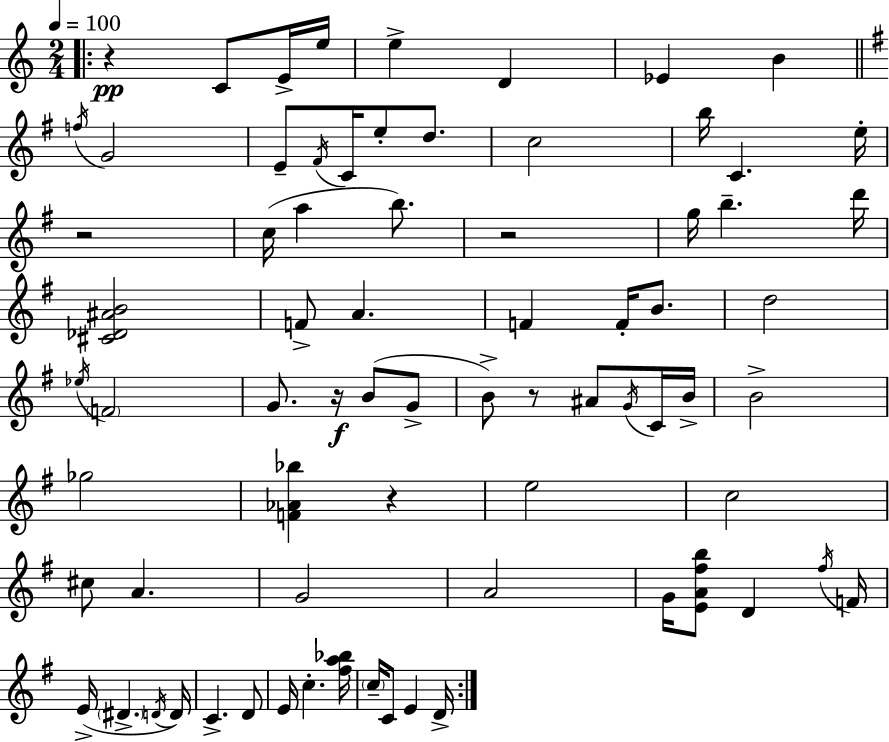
X:1
T:
M:2/4
L:1/8
Q:1/4=100
K:Am
|: !pp!z2 C !accent!E/2 e/2 | !accent!e2 D2 | _E2 B2 ||
K:G
{/=f/2} G4 | !tenuto!E {/F/2} C/2 .e d3/2 | c4 | b/2 C3 .e/2 |
z4 | (c/2 a2 b3/2) | z4 | g/2 !tenuto!b3 d'/2 |
[^C_D^AB]4 | !accent!=F A3 | =F2 .=F/2 B3/2 | d4 |
{/_e/2} =F4 | G3/2 !f!z/2 (B !accent!G | !accent!B) z ^A {/G/2} C/2 !accent!B/2 | !accent!B4 |
_g4 | [=F_A_b]2 z2 | e4 | c4 |
^c A3 | G4 | A4 | G/2 [EAfb] D2 {/f/2} =F/2 |
(!accent!E/2 !accent!^D3 {/=D/2} =D/2) | !accent!C3 D | E/2 .c3 [fa_b]/2 | !tenuto!c/2 C E2 !accent!D/2 :|